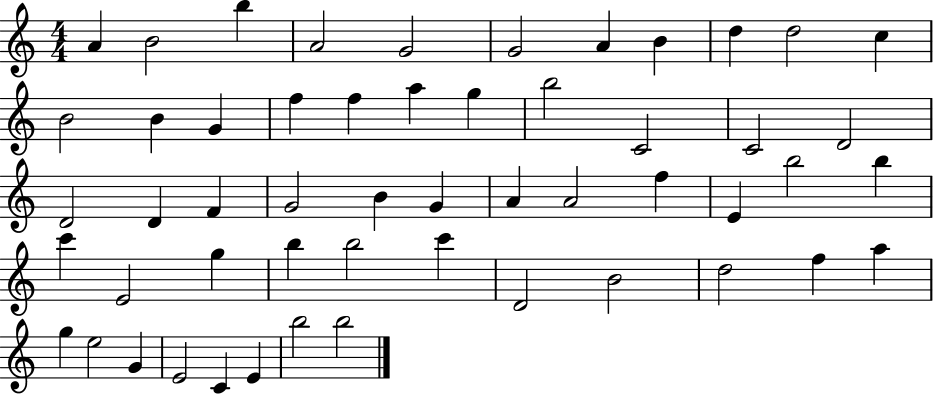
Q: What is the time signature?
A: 4/4